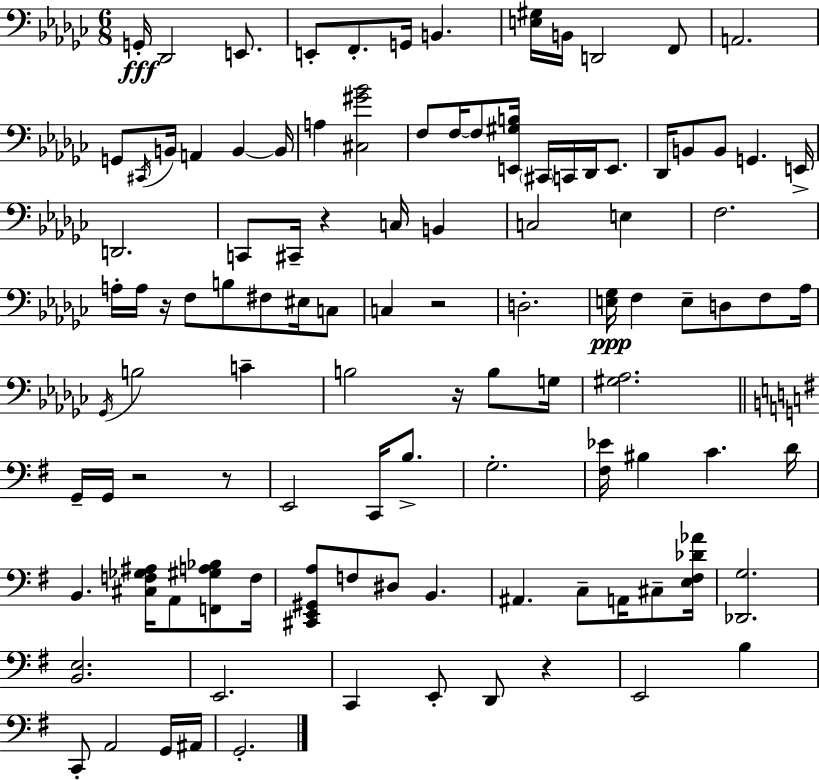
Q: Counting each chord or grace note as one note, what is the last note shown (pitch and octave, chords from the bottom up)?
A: G2